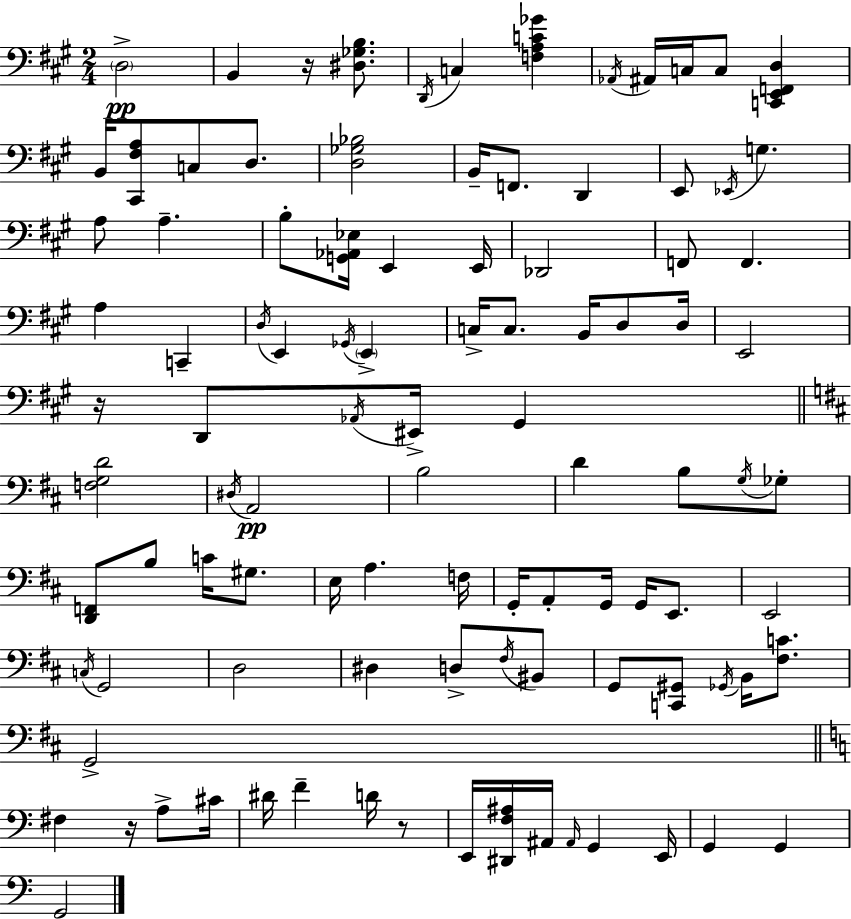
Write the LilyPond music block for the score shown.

{
  \clef bass
  \numericTimeSignature
  \time 2/4
  \key a \major
  \parenthesize d2->\pp | b,4 r16 <dis ges b>8. | \acciaccatura { d,16 } c4 <f a c' ges'>4 | \acciaccatura { aes,16 } ais,16 c16 c8 <c, e, f, d>4 | \break b,16 <cis, fis a>8 c8 d8. | <d ges bes>2 | b,16-- f,8. d,4 | e,8 \acciaccatura { ees,16 } g4. | \break a8 a4.-- | b8-. <g, aes, ees>16 e,4 e,16 | des,2 | f,8 f,4. | \break a4 c,4-- | \acciaccatura { d16 } e,4 \acciaccatura { ges,16 } \parenthesize e,4-> | c16-> c8. b,16 d8 d16 | e,2 | \break r16 d,8 \acciaccatura { aes,16 } eis,16-> gis,4 | \bar "||" \break \key b \minor <f g d'>2 | \acciaccatura { dis16 }\pp a,2 | b2 | d'4 b8 \acciaccatura { g16 } ges8-. | \break <d, f,>8 b8 c'16 gis8. | e16 a4. f16 | g,16-. a,8-. g,16 g,16 e,8. | e,2 | \break \acciaccatura { c16 } g,2 | d2 | dis4 d8-> \acciaccatura { fis16 } bis,8 | g,8 <c, gis,>8 \acciaccatura { ges,16 } b,16 <fis c'>8. | \break g,2-> | \bar "||" \break \key c \major fis4 r16 a8-> cis'16 | dis'16 f'4-- d'16 r8 | e,16 <dis, f ais>16 ais,16 \grace { ais,16 } g,4 e,16 | g,4 g,4 | \break g,2 | \bar "|."
}